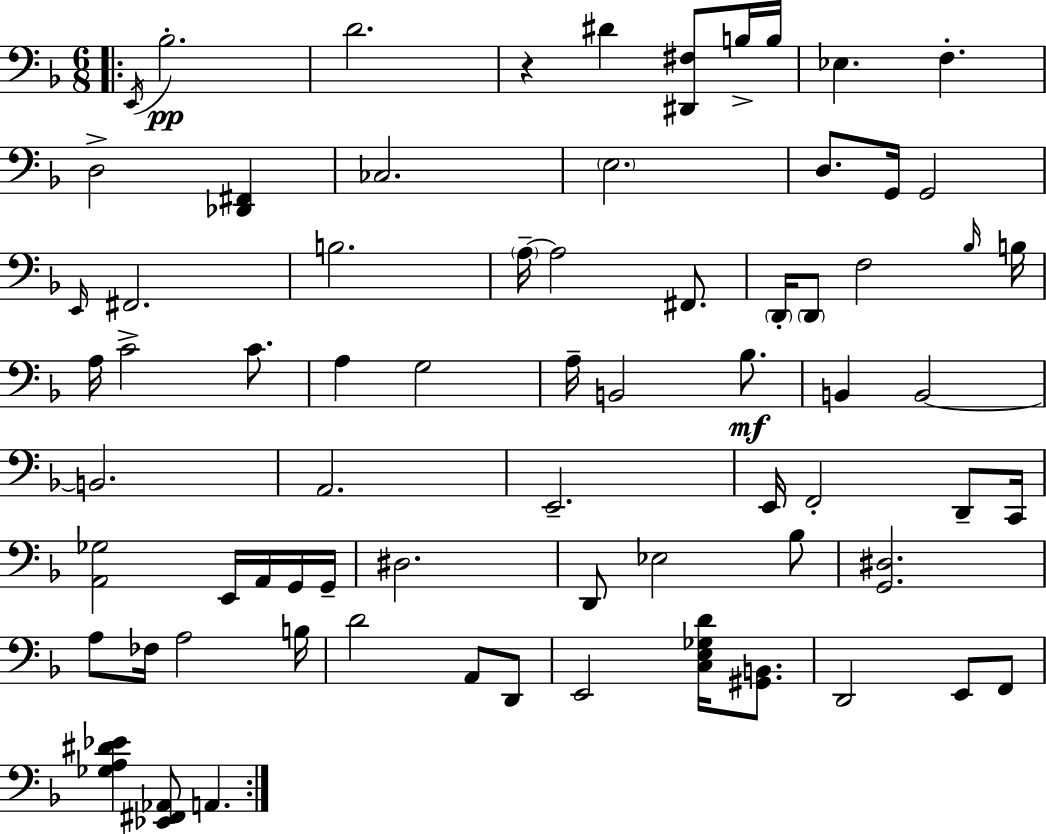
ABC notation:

X:1
T:
M:6/8
L:1/8
K:Dm clef=bass
|: {/E,,/2} !pp!.B,6 | D6 | z2 ^D2 [^D,,^F,] !accent!=B,/2 =B,/2 | _E,3 .F,3 |
!accent!D,4 [_D,,^F,,]2 | _C,6 | E,6 | D,3/2 G,,/2 G,,4 |
{E,,/2} ^F,,6 | =B,6 | !tenuto!A,/2- A,4 ^F,,3/2 | .D,,/2 D,, F,4 {B,/2} =B,/2 |
A,/2 !accent!C4 C3/2 | A,2 G,4 | !tenuto!A,/2 =B,,4 !mf!_B,3/2 | =B,,2 =B,,4- |
=B,,6 | A,,6 | !tenuto!E,,6 | E,,/2 .F,,4 !tenuto!D,, C,,/2 |
[A,,_G,]4 E,,/2 A,,/2 =G,,/2 !tenuto!=G,,/2 | ^D,6 | D,, _E,4 B, | [G,,^D,]6 |
A, _F,/2 A,4 =B,/2 | D4 A,, D,, | E,,4 [C,E,_G,D]/2 [^G,,=B,,]3/2 | D,,4 E,, F,, |
[_G,A,^D_E]2 [_E,,^F,,_A,,] =A,,3 :|